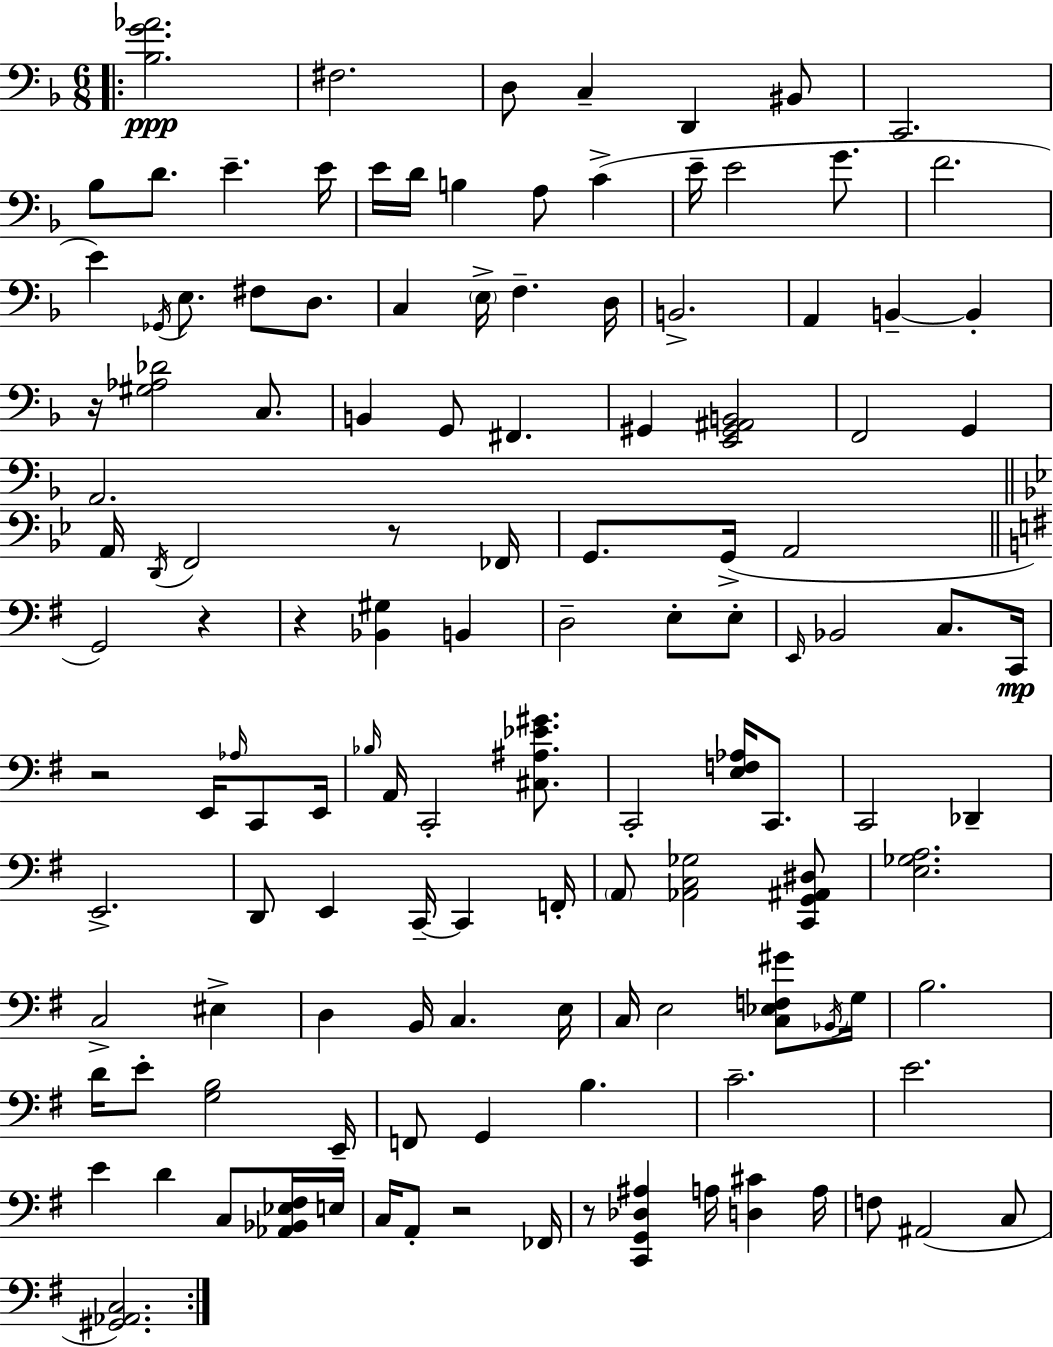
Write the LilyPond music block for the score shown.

{
  \clef bass
  \numericTimeSignature
  \time 6/8
  \key d \minor
  \repeat volta 2 { \bar ".|:" <bes g' aes'>2.\ppp | fis2. | d8 c4-- d,4 bis,8 | c,2. | \break bes8 d'8. e'4.-- e'16 | e'16 d'16 b4 a8 c'4->( | e'16-- e'2 g'8. | f'2. | \break e'4) \acciaccatura { ges,16 } e8. fis8 d8. | c4 \parenthesize e16-> f4.-- d16 | b,2.-> | a,4 b,4--~ b,4-. | \break r16 <gis aes des'>2 c8. | b,4 g,8 fis,4. | gis,4 <e, gis, ais, b,>2 | f,2 g,4 | \break a,2. | \bar "||" \break \key bes \major a,16 \acciaccatura { d,16 } f,2 r8 fes,16 | g,8. g,16->( a,2 | \bar "||" \break \key e \minor g,2) r4 | r4 <bes, gis>4 b,4 | d2-- e8-. e8-. | \grace { e,16 } bes,2 c8. c,16\mp | \break r2 e,16 \grace { aes16 } c,8 e,16 | \grace { bes16 } a,16 c,2-. <cis ais ees' gis'>8. | c,2-. <e f aes>16 c,8. | c,2 des,4-- | \break e,2.-> | d,8 e,4 c,16--~ c,4 f,16-. | \parenthesize a,8 <aes, c ges>2 <c, g, ais, dis>8 | <e ges a>2. | \break c2-> eis4-> | d4 b,16 c4. e16 | c16 e2 <c ees f gis'>8 \acciaccatura { bes,16 } g16 | b2. | \break d'16 e'8-. <g b>2 e,16-- | f,8 g,4 b4. | c'2.-- | e'2. | \break e'4 d'4 c8 <aes, bes, ees fis>16 e16 | c16 a,8-. r2 fes,16 | r8 <c, g, des ais>4 a16 <d cis'>4 a16 | f8 ais,2( c8 | \break <gis, aes, c>2.) | }
}